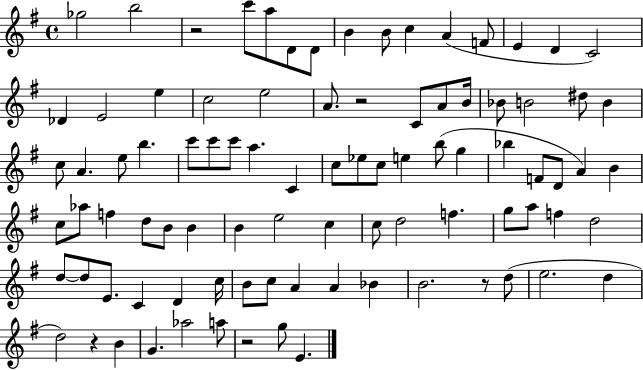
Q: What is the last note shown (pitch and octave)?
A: E4